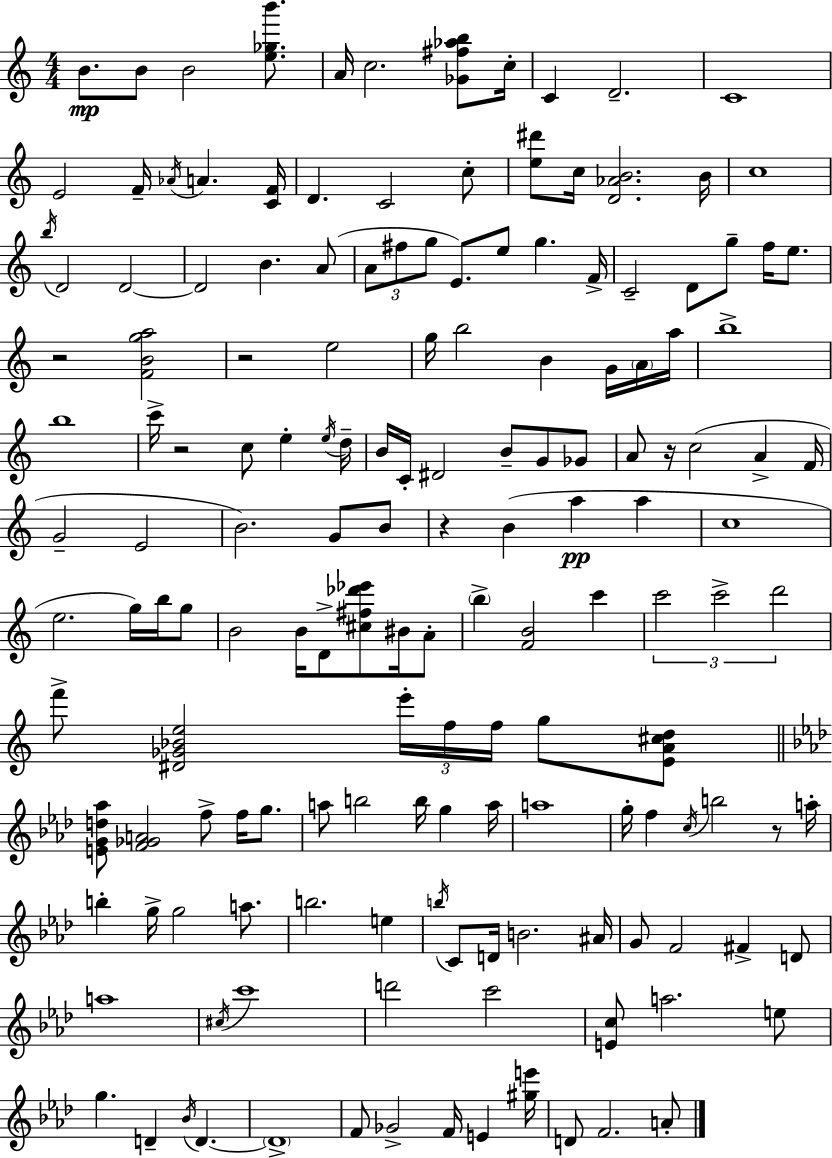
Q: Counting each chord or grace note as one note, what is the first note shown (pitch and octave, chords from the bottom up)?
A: B4